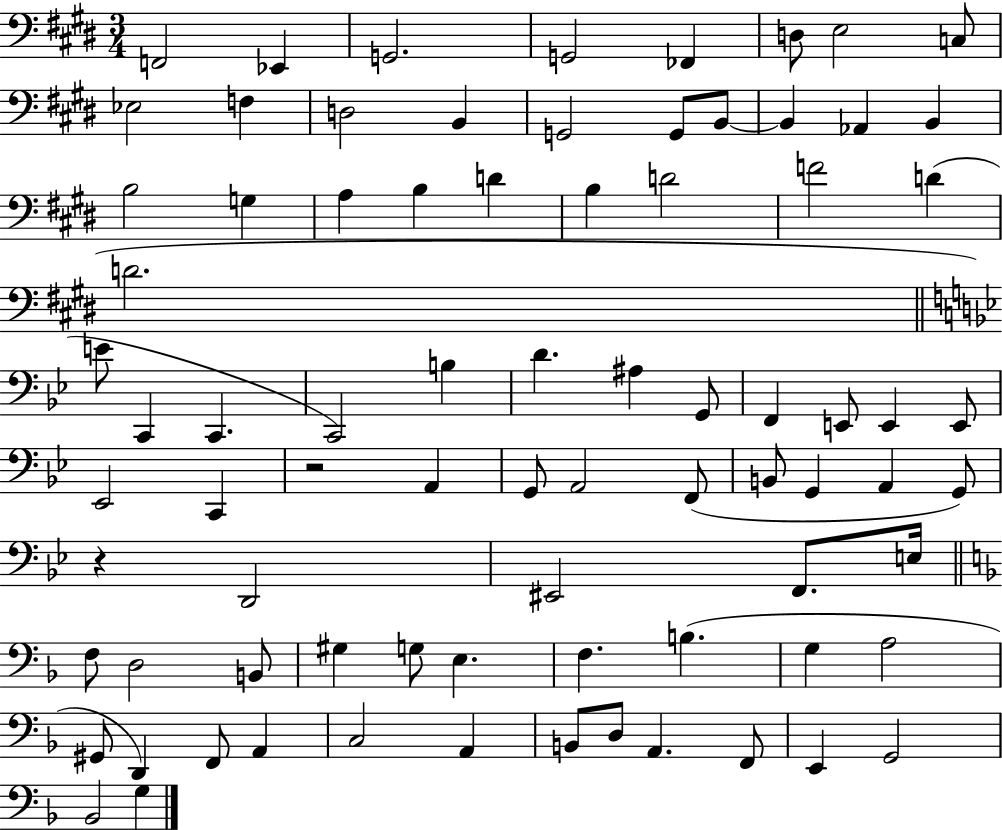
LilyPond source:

{
  \clef bass
  \numericTimeSignature
  \time 3/4
  \key e \major
  f,2 ees,4 | g,2. | g,2 fes,4 | d8 e2 c8 | \break ees2 f4 | d2 b,4 | g,2 g,8 b,8~ | b,4 aes,4 b,4 | \break b2 g4 | a4 b4 d'4 | b4 d'2 | f'2 d'4( | \break d'2. | \bar "||" \break \key bes \major e'8 c,4 c,4. | c,2) b4 | d'4. ais4 g,8 | f,4 e,8 e,4 e,8 | \break ees,2 c,4 | r2 a,4 | g,8 a,2 f,8( | b,8 g,4 a,4 g,8) | \break r4 d,2 | eis,2 f,8. e16 | \bar "||" \break \key f \major f8 d2 b,8 | gis4 g8 e4. | f4. b4.( | g4 a2 | \break gis,8 d,4) f,8 a,4 | c2 a,4 | b,8 d8 a,4. f,8 | e,4 g,2 | \break bes,2 g4 | \bar "|."
}